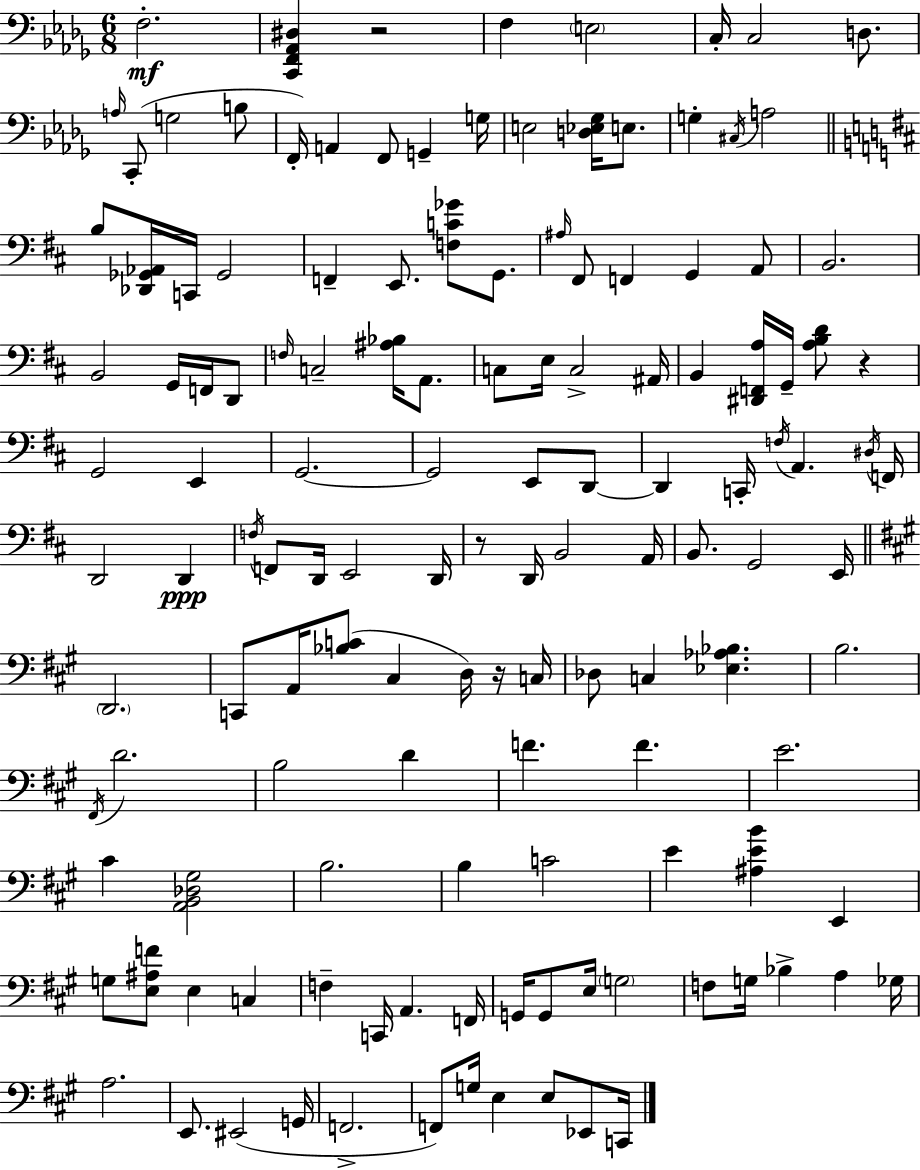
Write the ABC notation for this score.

X:1
T:
M:6/8
L:1/8
K:Bbm clef=bass
!mf!.F,6 | [C,,F,,A,,^D,]2 z4 | F,2 =E,4 | .C,/2 C,4 =D,3/2 |
{=A,/2} (.C,, =G,4 =B, | .F,,/2) =A,,2 F,, !tenuto!=G,,2 =G,/2 | =E,4 [=D,_E,G,]/2 =E,3/2 | .=G,2 {/^C,/2} =A,4 ||
K:Bm clef=bass
B, [_D,,_G,,_A,,]/2 =C,,/2 _G,,4 | !tenuto!=F,,2 E,,3/2 [=F,=C_G] =G,,3/2 | {^A,/2} F,, =F,,2 G,,2 =A,, | B,,6 |
B,,4 G,,/2 =F,,/2 D,, | {=F,/2} !tenuto!=C,4 [^A,_B,]/2 =A,,3/2 | =C, E,/2 !accent!=C,4 ^A,,/2 | B,,2 [^D,,=F,,A,]/2 !tenuto!G,,/2 [A,B,=D] z2 |
G,,4 E,,2 | G,,6- | G,,4 E,, D,,- | D,,2 .=C,,/2 {/=F,/2} A,,3 {/^D,/2} =F,,/2 |
D,,4 !ppp!D,,2 | {/=F,/2} =F,, D,,/2 E,,4 D,,/2 | z D,,/2 B,,4 A,,/2 | B,,3/2 G,,4 E,,/2 ||
K:A clef=bass
D,,6 | =C,, A,,/2 ([_B,=C] ^C,2 D,/2) z/2 =C,/2 | _D, =C,2 [_E,_A,_B,]3 | B,6 |
{/F,,/2} D6 | B,4 D2 | =F3 =F3 | E6 |
C2 [A,,B,,_D,G,]4 | B,6 | B,2 =C4 | E2 [^A,EB]2 E,,2 |
=G, [E,^A,=F] E,2 =C,2 | !tenuto!=F,2 =C,,/2 A,,3 =F,,/2 | =G,,/2 =G,, E,/2 =G,4 | =F, =G,/2 !accent!_B,2 A,2 _G,/2 |
A,6 | E,,3/2 (^E,,4 =G,,/2 | !accent!=F,,6 | =F,,) =G,/2 E,2 E, _E,, =C,,/2 |]